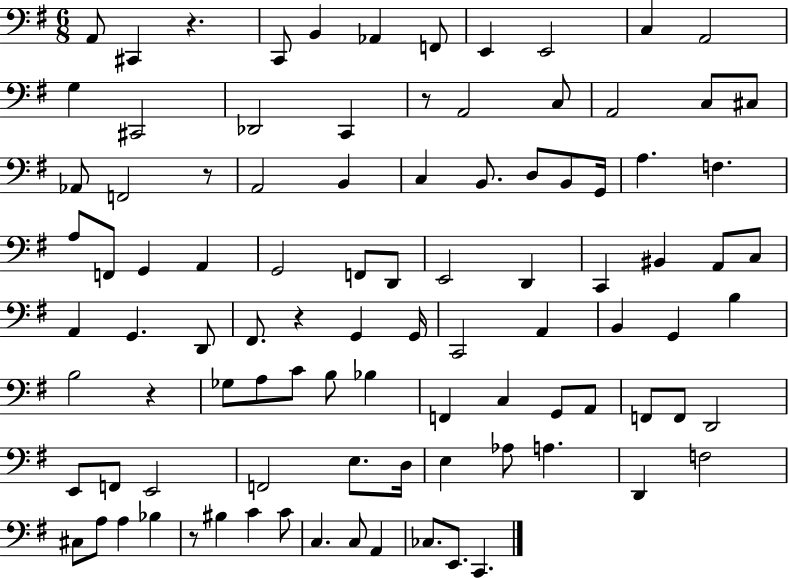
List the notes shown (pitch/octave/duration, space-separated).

A2/e C#2/q R/q. C2/e B2/q Ab2/q F2/e E2/q E2/h C3/q A2/h G3/q C#2/h Db2/h C2/q R/e A2/h C3/e A2/h C3/e C#3/e Ab2/e F2/h R/e A2/h B2/q C3/q B2/e. D3/e B2/e G2/s A3/q. F3/q. A3/e F2/e G2/q A2/q G2/h F2/e D2/e E2/h D2/q C2/q B#2/q A2/e C3/e A2/q G2/q. D2/e F#2/e. R/q G2/q G2/s C2/h A2/q B2/q G2/q B3/q B3/h R/q Gb3/e A3/e C4/e B3/e Bb3/q F2/q C3/q G2/e A2/e F2/e F2/e D2/h E2/e F2/e E2/h F2/h E3/e. D3/s E3/q Ab3/e A3/q. D2/q F3/h C#3/e A3/e A3/q Bb3/q R/e B#3/q C4/q C4/e C3/q. C3/e A2/q Cb3/e. E2/e. C2/q.